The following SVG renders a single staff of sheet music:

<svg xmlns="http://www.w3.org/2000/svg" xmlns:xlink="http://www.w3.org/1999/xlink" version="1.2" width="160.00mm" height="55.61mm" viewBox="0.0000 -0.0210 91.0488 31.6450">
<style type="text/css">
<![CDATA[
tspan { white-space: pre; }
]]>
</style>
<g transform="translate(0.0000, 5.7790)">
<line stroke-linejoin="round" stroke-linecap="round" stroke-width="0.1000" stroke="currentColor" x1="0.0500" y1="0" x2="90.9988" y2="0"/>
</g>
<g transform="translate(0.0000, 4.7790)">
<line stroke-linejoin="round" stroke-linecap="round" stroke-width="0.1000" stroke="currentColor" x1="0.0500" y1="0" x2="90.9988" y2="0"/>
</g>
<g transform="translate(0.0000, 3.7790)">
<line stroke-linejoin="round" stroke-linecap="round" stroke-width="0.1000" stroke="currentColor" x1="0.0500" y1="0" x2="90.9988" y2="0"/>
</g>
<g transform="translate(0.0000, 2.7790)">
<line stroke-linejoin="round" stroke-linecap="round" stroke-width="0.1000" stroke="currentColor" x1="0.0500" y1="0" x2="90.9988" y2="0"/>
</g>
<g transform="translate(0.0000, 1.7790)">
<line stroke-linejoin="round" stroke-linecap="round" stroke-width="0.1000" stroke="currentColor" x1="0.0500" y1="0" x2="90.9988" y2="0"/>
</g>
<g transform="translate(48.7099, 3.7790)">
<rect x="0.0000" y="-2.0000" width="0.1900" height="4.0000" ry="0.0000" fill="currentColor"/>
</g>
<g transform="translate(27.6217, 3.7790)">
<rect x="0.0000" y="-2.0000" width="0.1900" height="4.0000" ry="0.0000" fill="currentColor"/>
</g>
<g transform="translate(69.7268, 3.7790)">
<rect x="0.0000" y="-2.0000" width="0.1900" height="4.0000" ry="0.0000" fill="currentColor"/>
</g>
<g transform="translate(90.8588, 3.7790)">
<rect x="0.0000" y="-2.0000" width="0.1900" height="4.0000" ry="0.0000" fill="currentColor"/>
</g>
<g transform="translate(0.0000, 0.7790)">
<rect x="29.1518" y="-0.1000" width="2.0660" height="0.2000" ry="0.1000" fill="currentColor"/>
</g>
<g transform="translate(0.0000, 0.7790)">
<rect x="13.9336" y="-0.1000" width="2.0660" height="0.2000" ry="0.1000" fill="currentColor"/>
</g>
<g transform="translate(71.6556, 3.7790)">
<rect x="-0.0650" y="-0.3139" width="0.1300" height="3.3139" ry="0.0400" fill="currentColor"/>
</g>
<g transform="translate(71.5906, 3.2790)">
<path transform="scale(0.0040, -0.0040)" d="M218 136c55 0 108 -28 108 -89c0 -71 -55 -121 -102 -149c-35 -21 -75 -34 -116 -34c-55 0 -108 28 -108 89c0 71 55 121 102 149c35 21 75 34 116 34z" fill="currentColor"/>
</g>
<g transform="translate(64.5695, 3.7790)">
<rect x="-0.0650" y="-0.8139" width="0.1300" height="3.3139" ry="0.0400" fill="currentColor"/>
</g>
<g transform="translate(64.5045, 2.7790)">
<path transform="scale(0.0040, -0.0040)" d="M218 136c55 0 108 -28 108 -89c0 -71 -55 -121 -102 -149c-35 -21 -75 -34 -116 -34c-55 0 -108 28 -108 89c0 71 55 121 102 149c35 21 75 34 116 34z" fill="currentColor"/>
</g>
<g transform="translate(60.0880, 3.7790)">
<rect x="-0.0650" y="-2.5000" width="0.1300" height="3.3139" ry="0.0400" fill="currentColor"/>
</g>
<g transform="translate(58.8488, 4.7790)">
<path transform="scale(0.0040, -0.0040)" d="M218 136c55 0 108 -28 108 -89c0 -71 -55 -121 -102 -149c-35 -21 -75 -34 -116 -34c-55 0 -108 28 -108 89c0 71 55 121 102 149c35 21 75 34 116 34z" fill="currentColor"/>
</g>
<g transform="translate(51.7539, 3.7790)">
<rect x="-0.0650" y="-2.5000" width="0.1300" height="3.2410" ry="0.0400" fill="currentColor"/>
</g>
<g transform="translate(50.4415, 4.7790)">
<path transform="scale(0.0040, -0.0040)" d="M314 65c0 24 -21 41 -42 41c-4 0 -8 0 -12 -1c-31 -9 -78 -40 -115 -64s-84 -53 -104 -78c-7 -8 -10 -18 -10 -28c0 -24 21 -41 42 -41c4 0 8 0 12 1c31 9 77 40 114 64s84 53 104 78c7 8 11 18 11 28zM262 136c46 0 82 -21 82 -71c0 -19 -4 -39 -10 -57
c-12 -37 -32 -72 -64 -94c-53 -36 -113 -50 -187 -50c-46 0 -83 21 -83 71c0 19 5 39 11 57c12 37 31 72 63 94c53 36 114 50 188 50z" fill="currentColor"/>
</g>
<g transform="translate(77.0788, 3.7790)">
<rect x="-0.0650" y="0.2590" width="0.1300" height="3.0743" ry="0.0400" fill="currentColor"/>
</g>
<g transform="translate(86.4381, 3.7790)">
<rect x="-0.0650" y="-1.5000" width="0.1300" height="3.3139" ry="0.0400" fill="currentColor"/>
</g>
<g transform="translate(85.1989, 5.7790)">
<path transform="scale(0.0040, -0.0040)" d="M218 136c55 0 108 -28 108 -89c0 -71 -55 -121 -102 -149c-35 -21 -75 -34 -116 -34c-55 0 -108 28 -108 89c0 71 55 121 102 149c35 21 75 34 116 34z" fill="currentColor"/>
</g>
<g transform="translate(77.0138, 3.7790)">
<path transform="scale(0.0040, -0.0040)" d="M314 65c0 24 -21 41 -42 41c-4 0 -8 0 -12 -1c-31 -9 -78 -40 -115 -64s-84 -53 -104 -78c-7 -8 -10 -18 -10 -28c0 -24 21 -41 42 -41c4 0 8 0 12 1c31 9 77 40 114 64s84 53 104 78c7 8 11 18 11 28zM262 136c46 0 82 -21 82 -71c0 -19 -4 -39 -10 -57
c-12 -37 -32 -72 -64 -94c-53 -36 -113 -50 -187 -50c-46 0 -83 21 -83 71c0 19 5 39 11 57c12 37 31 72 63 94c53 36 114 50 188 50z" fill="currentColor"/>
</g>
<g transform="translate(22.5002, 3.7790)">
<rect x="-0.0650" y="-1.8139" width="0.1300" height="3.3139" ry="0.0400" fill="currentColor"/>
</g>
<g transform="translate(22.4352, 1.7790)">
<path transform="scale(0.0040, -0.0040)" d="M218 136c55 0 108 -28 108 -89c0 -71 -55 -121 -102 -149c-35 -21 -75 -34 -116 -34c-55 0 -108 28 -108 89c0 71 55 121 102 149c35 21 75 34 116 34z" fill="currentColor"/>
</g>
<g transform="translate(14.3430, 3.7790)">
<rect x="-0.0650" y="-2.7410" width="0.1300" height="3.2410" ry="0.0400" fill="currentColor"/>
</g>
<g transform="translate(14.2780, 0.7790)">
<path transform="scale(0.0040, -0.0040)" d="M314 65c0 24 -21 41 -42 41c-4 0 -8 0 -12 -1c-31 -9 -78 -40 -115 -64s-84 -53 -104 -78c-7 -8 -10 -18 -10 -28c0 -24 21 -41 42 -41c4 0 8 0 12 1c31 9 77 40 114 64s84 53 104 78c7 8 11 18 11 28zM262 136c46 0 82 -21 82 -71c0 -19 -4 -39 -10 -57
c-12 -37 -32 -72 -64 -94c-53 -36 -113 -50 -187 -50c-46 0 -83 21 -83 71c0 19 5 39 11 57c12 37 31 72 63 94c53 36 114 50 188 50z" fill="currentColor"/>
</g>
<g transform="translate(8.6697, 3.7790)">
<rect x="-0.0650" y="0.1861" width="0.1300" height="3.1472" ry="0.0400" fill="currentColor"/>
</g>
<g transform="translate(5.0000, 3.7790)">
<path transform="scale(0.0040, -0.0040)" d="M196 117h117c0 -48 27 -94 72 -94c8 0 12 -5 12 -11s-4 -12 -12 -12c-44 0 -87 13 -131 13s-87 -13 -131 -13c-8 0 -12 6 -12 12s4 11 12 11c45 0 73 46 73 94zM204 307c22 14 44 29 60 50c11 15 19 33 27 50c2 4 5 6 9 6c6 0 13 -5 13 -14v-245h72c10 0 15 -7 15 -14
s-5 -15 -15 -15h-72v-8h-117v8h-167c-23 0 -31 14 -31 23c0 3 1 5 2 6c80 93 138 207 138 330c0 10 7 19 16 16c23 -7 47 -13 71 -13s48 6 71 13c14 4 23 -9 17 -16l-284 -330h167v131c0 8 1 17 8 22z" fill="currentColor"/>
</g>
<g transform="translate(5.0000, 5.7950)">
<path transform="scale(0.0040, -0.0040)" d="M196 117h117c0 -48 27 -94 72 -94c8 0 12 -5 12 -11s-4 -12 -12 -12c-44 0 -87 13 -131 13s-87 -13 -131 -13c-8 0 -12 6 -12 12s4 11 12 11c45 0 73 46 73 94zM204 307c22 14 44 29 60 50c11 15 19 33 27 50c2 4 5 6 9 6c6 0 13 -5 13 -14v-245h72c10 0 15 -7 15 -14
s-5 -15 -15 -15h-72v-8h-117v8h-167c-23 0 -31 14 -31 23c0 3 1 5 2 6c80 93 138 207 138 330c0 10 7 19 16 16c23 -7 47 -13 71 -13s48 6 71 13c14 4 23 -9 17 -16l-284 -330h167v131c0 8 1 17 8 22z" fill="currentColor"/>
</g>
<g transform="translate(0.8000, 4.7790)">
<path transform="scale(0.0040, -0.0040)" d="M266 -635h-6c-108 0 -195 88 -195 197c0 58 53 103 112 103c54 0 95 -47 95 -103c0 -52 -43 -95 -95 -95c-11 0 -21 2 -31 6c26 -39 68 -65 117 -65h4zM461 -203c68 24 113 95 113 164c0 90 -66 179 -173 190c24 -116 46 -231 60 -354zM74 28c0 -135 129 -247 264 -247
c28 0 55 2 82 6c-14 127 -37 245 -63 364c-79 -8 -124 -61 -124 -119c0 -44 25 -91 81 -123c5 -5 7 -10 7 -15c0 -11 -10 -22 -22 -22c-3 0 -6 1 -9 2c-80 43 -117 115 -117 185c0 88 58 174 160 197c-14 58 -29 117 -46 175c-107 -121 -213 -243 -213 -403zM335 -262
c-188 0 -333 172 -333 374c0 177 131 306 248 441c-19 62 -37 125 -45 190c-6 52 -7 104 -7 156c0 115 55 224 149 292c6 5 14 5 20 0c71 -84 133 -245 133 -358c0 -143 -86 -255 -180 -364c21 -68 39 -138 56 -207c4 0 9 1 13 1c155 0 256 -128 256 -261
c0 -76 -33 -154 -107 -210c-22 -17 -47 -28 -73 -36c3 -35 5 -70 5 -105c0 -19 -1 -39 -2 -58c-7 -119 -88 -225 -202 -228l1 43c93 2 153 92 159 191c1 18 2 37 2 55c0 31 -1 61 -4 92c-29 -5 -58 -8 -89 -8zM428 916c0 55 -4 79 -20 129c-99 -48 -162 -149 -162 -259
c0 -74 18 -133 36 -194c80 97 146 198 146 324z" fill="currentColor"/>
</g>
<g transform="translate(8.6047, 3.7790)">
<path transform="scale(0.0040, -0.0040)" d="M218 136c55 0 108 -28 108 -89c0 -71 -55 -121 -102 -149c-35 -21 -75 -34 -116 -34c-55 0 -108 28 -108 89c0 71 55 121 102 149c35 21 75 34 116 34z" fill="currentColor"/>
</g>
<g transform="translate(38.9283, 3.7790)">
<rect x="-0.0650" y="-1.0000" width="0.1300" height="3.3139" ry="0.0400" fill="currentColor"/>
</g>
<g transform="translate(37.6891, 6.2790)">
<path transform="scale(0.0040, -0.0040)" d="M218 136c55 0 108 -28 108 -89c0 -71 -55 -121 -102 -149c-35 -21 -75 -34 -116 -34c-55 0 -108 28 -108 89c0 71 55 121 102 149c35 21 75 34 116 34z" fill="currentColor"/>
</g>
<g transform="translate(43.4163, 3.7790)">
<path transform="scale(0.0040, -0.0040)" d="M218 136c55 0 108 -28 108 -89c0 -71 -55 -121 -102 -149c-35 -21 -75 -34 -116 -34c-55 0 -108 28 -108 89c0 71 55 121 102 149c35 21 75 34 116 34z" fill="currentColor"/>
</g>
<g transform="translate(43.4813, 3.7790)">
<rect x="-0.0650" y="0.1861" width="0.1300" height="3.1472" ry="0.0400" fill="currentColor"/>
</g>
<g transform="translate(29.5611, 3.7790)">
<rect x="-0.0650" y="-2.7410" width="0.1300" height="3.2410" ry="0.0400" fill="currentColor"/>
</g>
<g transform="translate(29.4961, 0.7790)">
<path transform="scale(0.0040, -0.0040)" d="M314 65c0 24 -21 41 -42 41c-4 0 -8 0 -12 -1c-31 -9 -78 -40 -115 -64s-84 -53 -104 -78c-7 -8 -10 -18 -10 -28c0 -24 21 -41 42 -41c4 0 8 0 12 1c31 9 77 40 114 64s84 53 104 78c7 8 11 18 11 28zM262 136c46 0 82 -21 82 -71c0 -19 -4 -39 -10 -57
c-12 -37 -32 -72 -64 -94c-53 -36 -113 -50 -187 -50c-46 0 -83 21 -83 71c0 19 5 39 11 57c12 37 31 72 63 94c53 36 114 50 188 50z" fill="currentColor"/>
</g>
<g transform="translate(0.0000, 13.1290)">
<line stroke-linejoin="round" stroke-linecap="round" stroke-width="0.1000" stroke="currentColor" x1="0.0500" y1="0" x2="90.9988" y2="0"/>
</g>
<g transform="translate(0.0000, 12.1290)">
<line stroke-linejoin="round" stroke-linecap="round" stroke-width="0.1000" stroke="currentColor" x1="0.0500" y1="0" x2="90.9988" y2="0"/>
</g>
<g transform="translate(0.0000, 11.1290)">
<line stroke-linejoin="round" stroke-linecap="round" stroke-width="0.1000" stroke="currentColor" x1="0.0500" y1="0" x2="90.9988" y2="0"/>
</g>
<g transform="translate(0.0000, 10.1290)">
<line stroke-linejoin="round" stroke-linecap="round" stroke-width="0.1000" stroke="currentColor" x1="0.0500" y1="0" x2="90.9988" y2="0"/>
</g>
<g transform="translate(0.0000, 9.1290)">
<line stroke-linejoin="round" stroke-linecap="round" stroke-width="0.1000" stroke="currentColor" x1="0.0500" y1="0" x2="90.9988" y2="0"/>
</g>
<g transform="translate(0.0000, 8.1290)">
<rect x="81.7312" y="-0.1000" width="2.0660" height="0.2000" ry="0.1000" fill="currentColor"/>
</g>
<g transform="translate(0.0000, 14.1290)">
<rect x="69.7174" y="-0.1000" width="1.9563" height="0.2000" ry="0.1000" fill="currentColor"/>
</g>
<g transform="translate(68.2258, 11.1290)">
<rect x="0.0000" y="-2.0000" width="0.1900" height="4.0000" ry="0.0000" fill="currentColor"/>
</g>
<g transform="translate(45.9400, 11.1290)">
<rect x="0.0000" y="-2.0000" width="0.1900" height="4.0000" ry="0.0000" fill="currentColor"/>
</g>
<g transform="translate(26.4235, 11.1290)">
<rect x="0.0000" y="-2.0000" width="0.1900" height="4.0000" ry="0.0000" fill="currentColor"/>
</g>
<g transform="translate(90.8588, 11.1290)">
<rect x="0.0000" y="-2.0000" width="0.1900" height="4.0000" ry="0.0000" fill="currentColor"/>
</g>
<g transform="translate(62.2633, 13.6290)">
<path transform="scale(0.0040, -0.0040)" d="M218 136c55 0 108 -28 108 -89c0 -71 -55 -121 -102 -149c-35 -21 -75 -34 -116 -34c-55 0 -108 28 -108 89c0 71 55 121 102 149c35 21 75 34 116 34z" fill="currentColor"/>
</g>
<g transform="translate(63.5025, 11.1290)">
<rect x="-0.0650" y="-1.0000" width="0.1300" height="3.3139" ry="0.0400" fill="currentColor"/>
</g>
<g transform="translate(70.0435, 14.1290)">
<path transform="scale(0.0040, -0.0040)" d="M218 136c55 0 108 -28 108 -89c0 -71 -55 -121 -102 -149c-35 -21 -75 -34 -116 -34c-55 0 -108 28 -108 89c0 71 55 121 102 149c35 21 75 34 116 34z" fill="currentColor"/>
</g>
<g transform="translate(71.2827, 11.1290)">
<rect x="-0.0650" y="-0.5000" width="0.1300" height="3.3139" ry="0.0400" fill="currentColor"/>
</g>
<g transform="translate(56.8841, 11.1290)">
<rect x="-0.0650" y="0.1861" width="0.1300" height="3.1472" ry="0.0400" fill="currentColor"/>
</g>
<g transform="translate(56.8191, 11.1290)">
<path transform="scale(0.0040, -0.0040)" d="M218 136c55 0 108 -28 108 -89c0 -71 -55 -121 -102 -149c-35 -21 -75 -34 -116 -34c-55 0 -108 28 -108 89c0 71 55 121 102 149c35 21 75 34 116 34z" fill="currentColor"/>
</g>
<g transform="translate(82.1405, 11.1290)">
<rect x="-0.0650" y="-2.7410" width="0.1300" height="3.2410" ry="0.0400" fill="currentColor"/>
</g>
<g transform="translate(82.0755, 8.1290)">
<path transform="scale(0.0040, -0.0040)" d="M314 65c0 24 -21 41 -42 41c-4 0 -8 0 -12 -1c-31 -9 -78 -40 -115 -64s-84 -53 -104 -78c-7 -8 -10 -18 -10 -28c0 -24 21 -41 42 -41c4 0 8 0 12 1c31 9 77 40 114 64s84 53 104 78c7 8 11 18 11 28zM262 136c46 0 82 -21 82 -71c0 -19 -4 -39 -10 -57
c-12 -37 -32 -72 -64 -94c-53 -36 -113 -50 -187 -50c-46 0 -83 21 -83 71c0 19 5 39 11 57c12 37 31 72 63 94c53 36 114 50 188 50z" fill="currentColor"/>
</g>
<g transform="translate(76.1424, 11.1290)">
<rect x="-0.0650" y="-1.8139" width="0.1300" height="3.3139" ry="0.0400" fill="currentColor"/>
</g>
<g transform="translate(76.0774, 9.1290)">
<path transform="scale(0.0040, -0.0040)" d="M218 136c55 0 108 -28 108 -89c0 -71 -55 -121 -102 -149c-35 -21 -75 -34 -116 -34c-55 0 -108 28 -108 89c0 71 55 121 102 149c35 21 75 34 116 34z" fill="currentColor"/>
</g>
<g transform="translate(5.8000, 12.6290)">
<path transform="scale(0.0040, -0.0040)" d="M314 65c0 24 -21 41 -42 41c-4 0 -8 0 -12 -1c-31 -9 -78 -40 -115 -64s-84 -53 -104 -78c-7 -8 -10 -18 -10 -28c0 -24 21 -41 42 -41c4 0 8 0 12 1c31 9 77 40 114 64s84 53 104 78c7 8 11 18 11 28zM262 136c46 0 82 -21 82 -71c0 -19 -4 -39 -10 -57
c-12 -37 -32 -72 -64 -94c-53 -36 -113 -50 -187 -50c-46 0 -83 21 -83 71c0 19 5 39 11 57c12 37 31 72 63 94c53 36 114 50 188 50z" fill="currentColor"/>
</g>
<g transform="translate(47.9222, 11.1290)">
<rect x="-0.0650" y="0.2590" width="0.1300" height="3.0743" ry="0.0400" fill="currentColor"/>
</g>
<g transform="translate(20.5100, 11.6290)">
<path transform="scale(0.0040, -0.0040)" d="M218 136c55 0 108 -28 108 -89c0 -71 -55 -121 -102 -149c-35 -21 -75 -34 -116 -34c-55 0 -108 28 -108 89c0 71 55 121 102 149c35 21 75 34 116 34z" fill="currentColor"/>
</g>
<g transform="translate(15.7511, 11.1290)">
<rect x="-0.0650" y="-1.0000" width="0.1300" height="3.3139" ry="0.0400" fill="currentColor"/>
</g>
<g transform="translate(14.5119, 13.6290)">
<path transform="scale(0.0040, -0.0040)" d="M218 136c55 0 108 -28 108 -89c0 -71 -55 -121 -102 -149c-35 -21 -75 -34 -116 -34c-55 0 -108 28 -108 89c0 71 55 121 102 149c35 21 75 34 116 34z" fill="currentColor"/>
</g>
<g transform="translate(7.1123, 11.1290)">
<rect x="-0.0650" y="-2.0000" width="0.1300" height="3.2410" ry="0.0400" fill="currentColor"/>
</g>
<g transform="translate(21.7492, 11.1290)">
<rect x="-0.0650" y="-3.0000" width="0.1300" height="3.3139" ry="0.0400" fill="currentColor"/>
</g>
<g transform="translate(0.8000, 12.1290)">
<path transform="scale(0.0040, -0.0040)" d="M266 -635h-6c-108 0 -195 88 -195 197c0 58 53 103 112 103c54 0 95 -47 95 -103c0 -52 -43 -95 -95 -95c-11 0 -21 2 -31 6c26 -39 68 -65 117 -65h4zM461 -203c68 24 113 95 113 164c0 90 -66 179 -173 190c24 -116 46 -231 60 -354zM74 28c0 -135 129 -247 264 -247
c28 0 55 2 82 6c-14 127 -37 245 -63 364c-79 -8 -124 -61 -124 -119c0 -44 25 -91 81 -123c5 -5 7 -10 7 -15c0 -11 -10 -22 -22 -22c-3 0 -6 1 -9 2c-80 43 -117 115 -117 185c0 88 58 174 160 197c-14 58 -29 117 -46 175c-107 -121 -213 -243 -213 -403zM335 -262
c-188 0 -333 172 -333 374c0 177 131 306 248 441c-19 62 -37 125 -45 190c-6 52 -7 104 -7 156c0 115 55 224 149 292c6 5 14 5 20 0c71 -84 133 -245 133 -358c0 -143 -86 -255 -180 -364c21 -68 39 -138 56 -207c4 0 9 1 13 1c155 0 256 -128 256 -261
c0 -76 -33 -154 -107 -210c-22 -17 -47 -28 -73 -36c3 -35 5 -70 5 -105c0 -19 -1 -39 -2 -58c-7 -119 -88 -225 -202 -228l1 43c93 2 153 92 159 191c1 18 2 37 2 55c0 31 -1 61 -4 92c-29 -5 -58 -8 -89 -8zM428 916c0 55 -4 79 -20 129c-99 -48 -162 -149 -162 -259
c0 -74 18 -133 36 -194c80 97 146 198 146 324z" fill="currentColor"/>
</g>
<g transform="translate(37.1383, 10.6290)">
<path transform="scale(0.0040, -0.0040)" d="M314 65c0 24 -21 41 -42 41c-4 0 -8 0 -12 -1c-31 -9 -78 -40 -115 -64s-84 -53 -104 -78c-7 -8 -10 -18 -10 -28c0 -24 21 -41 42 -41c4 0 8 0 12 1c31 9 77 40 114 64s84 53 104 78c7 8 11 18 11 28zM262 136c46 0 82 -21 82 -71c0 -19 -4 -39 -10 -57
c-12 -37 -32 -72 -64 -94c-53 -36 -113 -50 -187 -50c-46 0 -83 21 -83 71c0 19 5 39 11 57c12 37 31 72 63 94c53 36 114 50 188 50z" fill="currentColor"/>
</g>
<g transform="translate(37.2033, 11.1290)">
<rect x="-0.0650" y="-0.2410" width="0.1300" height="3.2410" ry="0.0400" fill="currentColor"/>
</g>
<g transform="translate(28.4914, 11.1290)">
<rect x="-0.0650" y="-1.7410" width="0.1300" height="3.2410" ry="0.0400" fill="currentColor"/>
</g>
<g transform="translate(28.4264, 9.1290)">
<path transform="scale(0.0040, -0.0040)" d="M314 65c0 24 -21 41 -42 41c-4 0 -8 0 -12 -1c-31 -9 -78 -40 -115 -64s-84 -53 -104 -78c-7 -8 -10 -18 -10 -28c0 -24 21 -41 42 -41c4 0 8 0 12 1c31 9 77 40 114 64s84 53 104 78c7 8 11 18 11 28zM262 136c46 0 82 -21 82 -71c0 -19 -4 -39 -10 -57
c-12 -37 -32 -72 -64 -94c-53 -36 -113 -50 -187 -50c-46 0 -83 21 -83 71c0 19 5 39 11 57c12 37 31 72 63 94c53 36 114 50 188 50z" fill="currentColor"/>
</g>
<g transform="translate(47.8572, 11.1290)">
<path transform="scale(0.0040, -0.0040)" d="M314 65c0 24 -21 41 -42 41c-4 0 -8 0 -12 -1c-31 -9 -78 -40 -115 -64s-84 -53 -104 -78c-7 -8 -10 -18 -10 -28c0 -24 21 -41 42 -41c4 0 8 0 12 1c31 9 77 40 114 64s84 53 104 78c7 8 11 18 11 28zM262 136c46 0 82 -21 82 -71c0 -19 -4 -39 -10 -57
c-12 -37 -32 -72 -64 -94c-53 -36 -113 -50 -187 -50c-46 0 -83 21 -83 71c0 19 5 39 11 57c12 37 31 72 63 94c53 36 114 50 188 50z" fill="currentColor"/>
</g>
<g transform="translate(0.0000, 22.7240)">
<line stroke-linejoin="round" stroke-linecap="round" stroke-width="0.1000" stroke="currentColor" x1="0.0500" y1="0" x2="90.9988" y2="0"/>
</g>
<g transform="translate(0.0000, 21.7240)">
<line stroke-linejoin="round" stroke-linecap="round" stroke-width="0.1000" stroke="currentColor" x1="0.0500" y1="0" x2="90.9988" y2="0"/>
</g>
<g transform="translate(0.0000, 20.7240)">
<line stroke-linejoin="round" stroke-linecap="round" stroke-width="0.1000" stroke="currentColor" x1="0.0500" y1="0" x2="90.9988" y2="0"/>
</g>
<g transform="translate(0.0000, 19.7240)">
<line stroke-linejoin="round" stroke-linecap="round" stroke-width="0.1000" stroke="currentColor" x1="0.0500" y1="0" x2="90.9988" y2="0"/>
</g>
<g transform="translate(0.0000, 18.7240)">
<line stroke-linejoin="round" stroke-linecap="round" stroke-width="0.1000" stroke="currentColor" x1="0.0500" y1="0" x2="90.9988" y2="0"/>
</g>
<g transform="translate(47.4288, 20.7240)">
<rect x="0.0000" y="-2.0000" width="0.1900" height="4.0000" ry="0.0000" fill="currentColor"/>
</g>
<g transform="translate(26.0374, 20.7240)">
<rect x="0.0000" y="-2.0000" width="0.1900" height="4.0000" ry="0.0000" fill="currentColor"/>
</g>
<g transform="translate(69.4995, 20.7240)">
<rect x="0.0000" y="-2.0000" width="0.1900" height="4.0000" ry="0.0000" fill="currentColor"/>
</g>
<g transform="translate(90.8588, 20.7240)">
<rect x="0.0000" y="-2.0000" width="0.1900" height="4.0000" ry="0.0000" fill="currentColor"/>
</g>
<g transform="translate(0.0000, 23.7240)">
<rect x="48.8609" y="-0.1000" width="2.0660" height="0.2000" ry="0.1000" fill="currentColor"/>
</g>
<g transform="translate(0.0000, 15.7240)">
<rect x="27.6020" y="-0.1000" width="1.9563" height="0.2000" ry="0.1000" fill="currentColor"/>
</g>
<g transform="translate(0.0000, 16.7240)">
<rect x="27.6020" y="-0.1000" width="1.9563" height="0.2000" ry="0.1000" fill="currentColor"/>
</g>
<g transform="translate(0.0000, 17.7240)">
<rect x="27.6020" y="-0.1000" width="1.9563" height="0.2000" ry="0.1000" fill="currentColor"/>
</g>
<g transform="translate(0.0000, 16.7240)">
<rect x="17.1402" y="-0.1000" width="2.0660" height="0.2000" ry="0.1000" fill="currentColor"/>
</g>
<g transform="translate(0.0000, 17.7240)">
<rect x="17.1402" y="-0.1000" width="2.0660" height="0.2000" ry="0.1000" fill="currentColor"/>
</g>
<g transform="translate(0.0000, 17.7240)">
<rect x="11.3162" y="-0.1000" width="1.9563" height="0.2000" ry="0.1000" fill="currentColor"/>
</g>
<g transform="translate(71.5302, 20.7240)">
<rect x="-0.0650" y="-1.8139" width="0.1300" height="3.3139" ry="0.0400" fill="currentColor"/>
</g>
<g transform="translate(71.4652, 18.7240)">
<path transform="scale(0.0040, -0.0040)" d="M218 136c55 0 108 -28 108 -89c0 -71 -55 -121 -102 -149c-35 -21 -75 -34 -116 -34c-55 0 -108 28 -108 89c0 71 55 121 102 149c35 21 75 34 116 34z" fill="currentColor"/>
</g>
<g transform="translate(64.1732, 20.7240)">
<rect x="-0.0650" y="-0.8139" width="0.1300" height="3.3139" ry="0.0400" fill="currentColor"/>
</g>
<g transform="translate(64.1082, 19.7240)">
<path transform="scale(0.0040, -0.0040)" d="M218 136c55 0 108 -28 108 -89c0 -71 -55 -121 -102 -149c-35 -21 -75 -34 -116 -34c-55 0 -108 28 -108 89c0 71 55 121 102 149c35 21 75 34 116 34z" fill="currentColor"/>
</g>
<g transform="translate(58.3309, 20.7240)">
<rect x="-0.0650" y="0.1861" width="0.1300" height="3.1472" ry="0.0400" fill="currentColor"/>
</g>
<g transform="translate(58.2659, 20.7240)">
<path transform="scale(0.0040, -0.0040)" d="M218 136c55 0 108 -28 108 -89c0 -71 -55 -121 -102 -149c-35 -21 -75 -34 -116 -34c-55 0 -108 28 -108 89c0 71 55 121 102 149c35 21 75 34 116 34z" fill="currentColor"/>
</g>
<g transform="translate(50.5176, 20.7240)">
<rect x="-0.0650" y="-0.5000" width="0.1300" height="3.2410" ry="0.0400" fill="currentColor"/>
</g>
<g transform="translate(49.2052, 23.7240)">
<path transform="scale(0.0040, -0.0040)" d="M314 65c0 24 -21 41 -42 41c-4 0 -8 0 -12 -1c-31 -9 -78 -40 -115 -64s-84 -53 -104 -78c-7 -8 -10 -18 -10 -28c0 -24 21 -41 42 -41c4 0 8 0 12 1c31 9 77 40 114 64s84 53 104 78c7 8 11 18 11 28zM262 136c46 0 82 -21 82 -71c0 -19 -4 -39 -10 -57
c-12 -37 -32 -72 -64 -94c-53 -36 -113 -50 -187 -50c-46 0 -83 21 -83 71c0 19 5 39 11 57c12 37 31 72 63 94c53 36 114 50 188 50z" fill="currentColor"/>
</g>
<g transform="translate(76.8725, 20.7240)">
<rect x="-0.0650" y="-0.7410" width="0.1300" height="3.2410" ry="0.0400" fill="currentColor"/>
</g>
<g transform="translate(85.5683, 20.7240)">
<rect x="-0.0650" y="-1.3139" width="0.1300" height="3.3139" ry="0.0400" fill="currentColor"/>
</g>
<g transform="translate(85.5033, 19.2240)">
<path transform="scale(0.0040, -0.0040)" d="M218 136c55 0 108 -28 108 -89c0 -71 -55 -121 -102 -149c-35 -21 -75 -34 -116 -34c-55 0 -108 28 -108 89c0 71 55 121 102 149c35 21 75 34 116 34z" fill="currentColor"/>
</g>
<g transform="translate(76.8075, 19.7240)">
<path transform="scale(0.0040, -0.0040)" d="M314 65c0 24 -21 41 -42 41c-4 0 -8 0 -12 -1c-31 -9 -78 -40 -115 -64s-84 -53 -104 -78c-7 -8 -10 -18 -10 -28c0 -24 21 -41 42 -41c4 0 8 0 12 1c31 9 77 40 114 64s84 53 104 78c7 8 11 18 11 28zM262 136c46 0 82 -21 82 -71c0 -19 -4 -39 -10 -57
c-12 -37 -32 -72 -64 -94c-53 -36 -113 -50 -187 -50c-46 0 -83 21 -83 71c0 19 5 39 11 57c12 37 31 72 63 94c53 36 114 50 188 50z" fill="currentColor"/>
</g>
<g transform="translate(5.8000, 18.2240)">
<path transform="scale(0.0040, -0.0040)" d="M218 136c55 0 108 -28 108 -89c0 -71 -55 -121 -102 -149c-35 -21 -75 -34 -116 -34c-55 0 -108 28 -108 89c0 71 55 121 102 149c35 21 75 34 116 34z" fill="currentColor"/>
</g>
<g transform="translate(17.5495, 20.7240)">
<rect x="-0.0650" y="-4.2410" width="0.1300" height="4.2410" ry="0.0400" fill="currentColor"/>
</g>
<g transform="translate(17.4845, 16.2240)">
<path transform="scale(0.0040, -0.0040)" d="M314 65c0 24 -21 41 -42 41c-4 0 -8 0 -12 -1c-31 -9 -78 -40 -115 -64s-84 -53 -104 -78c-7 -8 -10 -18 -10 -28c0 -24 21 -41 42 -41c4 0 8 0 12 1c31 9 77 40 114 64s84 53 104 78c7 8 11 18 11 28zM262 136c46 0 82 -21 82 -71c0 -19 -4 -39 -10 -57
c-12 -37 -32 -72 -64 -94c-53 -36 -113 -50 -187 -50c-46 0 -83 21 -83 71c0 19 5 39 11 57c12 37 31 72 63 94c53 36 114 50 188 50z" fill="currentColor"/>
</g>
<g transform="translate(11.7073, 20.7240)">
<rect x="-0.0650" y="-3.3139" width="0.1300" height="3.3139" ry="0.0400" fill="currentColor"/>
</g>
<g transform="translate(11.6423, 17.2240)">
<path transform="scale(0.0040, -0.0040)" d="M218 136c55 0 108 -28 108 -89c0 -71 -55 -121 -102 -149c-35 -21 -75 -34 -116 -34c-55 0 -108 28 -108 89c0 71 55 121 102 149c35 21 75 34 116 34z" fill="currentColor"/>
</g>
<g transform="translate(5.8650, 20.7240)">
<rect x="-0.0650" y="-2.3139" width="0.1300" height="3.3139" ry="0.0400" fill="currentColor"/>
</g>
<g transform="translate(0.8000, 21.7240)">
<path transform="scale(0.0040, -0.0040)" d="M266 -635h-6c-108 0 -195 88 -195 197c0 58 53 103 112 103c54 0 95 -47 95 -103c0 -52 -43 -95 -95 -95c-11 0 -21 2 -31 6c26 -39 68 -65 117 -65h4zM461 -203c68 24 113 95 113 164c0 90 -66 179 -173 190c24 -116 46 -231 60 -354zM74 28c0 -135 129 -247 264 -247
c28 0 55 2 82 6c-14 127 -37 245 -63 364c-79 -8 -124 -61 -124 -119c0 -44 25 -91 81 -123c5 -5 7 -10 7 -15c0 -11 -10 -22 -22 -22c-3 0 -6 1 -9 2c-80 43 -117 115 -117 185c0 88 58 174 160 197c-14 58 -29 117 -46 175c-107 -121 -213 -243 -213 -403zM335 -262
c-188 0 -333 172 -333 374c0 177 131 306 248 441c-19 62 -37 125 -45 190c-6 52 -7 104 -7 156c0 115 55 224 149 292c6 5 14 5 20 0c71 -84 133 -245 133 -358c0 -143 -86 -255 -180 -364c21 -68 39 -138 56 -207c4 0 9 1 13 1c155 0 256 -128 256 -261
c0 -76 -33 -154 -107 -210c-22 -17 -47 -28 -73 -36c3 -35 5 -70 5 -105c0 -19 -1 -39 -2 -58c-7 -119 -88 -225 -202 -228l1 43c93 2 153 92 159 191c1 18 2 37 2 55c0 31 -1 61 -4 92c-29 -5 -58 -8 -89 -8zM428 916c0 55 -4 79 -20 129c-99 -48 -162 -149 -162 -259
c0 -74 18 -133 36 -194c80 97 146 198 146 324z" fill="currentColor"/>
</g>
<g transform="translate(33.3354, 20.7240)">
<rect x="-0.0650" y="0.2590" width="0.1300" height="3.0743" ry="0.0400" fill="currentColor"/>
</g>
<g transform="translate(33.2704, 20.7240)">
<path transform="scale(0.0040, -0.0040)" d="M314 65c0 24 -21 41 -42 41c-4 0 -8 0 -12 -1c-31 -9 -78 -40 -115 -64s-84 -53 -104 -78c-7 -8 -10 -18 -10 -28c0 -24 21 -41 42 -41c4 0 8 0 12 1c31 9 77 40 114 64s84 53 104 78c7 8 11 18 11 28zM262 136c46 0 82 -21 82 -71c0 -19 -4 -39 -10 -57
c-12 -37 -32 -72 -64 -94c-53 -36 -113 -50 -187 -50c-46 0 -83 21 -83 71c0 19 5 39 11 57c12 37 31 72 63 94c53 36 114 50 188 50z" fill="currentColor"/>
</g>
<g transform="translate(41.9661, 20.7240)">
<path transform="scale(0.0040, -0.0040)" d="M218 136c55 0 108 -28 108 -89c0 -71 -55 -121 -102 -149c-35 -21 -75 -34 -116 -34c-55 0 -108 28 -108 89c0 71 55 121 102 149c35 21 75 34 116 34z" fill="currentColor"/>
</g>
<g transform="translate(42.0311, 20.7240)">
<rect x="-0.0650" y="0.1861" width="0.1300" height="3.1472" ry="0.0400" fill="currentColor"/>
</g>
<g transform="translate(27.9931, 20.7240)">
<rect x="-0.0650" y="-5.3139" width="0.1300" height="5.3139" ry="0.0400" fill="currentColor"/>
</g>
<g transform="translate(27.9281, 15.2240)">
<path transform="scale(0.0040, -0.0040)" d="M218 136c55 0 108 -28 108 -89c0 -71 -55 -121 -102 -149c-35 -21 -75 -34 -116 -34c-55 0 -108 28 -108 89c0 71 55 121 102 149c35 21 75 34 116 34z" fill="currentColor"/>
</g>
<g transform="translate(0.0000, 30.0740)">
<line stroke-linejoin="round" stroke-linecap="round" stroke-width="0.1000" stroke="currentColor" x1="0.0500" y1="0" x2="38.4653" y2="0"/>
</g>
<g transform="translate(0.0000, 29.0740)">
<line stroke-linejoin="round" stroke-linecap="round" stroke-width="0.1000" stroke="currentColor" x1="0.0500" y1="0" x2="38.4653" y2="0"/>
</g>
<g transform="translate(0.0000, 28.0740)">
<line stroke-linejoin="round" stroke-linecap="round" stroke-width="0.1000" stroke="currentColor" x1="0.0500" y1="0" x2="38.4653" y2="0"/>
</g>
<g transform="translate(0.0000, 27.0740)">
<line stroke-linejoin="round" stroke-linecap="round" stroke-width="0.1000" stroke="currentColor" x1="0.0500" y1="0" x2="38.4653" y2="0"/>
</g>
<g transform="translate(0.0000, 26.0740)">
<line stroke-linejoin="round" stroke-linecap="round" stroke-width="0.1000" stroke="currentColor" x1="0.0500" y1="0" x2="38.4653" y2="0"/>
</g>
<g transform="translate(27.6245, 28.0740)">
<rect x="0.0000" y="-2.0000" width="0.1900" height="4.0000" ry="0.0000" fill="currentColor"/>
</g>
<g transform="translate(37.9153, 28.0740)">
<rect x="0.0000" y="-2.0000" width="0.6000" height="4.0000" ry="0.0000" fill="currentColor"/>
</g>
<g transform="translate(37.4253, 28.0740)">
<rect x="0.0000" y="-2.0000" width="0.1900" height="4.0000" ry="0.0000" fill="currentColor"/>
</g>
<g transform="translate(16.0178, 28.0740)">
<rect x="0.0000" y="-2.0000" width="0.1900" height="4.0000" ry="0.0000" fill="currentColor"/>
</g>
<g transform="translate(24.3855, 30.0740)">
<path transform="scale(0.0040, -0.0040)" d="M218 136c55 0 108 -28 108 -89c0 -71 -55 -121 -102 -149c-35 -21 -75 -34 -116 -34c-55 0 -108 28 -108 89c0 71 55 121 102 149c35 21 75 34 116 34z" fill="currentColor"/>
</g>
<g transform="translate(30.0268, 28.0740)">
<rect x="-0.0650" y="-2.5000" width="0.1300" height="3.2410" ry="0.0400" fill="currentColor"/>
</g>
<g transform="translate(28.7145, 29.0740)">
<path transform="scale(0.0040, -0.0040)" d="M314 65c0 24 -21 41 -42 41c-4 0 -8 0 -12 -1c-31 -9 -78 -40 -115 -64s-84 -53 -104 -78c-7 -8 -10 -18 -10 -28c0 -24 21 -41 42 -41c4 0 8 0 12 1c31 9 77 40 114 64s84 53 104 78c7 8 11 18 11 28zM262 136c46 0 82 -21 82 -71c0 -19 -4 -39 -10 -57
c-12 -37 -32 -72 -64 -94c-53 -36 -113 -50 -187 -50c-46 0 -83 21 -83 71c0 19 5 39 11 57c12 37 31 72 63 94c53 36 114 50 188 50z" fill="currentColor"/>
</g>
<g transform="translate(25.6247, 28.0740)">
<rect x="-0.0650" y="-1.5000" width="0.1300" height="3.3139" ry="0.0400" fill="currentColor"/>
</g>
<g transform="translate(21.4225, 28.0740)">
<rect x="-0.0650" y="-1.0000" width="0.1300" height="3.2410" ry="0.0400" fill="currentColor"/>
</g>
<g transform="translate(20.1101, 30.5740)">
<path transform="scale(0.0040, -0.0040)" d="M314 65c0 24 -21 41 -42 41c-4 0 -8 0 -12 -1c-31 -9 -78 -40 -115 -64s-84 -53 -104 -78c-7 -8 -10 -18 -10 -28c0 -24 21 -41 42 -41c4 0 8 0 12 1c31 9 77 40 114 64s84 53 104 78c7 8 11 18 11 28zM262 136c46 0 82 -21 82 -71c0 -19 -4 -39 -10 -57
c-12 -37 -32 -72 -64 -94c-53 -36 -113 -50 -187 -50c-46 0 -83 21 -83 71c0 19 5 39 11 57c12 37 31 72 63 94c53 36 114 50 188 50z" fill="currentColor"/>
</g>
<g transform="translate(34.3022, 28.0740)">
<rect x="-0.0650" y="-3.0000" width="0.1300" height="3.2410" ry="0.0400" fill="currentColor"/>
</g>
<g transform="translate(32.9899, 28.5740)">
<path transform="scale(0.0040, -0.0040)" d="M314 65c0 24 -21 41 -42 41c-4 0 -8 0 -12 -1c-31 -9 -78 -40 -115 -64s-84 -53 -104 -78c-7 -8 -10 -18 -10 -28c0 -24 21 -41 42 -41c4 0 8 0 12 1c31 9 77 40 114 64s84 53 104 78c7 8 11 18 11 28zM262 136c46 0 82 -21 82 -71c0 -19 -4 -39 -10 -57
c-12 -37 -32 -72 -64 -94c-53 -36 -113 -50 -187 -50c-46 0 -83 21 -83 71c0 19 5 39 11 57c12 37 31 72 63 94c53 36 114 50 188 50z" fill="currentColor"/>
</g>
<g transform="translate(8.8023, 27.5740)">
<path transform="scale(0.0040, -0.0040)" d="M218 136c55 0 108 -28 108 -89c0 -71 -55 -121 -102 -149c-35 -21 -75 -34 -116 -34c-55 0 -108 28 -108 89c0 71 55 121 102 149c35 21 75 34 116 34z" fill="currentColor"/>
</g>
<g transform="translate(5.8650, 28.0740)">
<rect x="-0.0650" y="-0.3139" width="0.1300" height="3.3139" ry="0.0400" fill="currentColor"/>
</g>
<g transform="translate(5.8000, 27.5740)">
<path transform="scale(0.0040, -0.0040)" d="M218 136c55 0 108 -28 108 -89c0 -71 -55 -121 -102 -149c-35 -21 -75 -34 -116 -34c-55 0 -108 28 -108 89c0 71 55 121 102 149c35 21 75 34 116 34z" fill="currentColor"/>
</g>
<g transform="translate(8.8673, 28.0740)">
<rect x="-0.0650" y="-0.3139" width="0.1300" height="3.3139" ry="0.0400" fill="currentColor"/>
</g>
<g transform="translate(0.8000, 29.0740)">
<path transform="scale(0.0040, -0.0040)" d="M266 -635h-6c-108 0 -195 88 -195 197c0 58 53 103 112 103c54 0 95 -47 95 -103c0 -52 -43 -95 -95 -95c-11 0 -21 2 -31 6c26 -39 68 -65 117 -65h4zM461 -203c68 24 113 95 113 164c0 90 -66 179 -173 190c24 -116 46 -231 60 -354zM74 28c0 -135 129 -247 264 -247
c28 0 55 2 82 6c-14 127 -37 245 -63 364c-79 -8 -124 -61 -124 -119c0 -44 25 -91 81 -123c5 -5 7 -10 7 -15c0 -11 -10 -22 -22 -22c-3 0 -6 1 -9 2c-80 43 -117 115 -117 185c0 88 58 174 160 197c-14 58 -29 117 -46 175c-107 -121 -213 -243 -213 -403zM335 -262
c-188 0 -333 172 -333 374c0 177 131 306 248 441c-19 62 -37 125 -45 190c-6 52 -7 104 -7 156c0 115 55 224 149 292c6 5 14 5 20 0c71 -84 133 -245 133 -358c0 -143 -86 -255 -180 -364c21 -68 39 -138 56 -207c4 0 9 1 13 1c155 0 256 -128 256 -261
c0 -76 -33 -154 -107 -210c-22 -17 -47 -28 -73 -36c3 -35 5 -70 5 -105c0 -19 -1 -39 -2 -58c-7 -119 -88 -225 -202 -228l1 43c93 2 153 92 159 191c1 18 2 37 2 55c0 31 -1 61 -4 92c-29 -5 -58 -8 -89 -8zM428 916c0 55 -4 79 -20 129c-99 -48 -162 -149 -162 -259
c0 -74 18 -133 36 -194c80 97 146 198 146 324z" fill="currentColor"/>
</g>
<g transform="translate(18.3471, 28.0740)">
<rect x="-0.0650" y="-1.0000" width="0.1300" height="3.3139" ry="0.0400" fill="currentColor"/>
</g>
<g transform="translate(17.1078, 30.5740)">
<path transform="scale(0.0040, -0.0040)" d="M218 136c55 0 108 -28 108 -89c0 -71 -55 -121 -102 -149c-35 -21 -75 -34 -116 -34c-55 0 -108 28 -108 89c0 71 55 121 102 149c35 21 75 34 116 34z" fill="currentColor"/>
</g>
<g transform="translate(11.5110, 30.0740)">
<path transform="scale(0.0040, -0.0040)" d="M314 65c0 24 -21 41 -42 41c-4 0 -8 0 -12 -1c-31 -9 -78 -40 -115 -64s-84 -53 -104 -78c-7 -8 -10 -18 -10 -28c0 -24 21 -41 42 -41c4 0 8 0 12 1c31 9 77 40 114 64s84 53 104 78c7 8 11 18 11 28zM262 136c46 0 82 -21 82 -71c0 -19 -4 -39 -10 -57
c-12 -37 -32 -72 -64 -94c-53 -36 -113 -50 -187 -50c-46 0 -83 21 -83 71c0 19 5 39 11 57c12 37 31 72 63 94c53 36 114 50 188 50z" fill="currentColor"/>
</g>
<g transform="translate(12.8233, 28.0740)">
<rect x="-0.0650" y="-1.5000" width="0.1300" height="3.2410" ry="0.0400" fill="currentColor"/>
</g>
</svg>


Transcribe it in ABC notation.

X:1
T:
M:4/4
L:1/8
K:C
B2 a4 f2 | a4 D2 B2 | G4 G2 d2 | c2 B4 E2 |
F4 D2 A2 | f4 c4 | B4 B2 D2 | C2 f2 a4 |
g2 b2 d'4 | f'2 B4 B2 | C4 B2 d2 | f2 d4 e2 |
c2 c2 E4 | D2 D4 E2 | G4 A4 |]